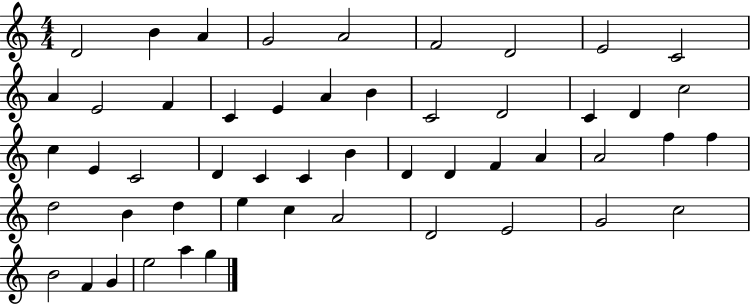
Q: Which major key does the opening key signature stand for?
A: C major